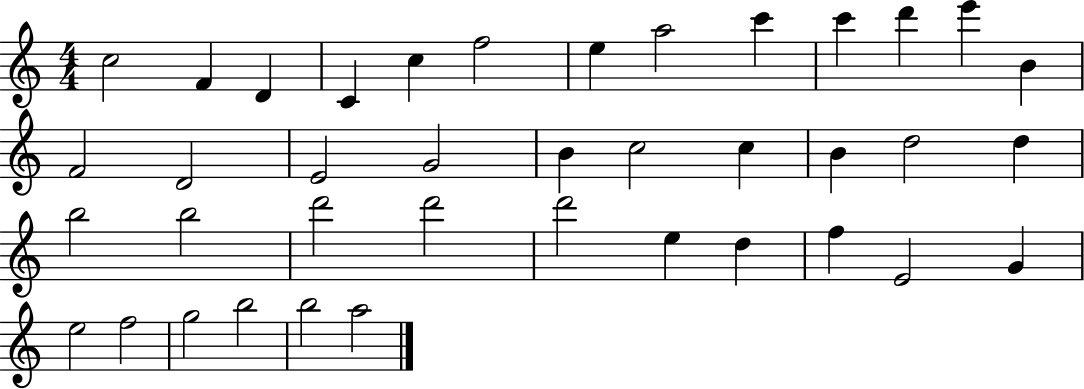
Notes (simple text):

C5/h F4/q D4/q C4/q C5/q F5/h E5/q A5/h C6/q C6/q D6/q E6/q B4/q F4/h D4/h E4/h G4/h B4/q C5/h C5/q B4/q D5/h D5/q B5/h B5/h D6/h D6/h D6/h E5/q D5/q F5/q E4/h G4/q E5/h F5/h G5/h B5/h B5/h A5/h